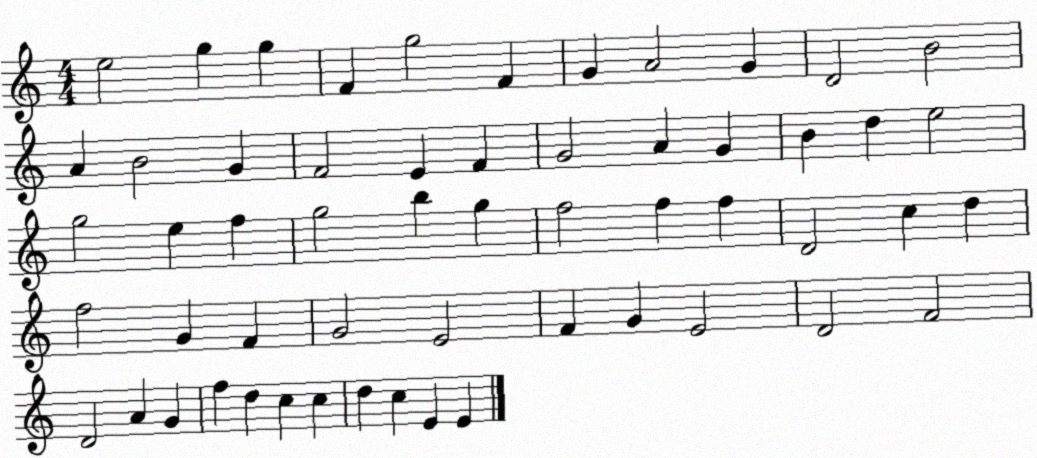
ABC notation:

X:1
T:
M:4/4
L:1/8
K:C
e4 g2 g2 | F2 g4 F2 | G2 A4 G2 | D4 B4 |
A2 B4 G2 | F4 E2 F2 | G4 A2 G2 | B2 d2 e4 |
g4 e2 f2 | g4 b2 g2 | f4 f2 f2 | D4 c2 d2 |
f4 G2 F2 | G4 E4 | F2 G2 E4 | D4 F4 |
D4 A2 G2 | f2 d2 c2 c2 | d2 c2 E2 E2 |]